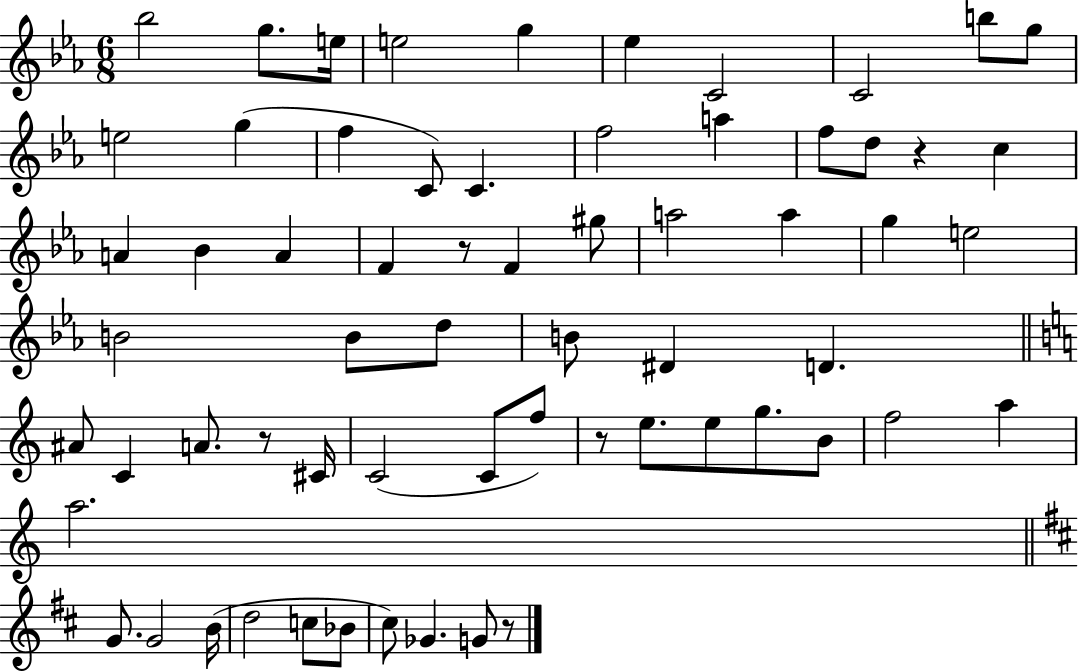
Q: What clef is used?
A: treble